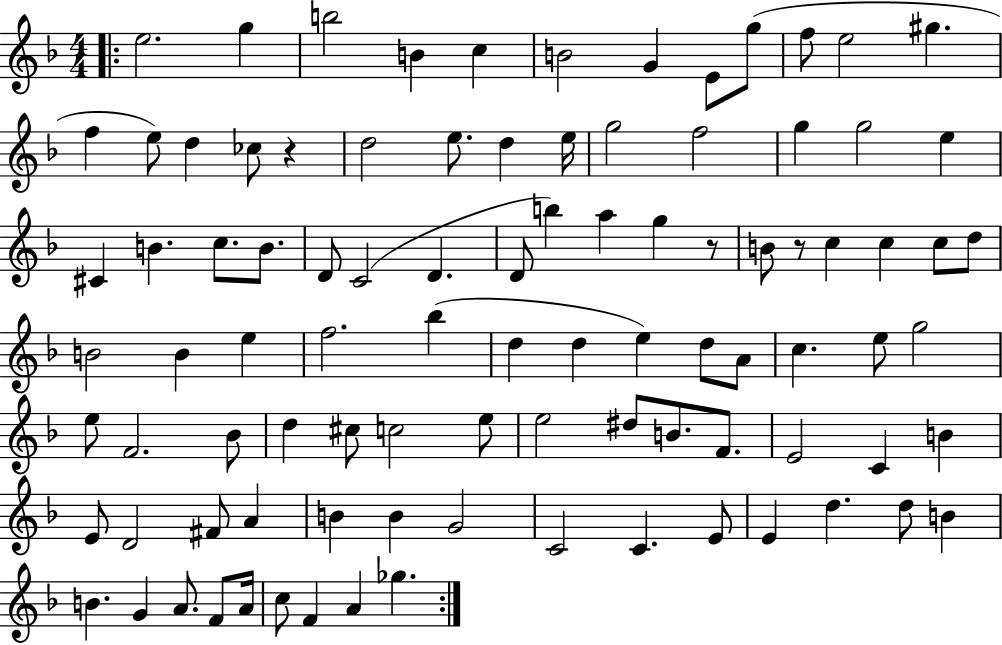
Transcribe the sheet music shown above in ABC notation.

X:1
T:
M:4/4
L:1/8
K:F
|: e6 g2 | =b4 =B2 c2 | =B4 G2 E (g | f e4 ^g3 |
f2 e) d2 _c z2 | d4 e3/2 d2 e/2 | g4 f4 | g2 g4 e2 |
^C2 =B3 =c3/2 =B3/2 | D (C4 D3 | D =b2) a2 g2 z | =B z c2 c2 c d |
=B4 =B2 e2 | f6 (b2 | d2 d2 e2) d A | c3 e g4 |
e F6 B | d2 ^c =c4 e | e4 ^d =B3/2 F3/2 | E4 C2 =B2 |
E D4 ^F A2 | =B2 =B2 G4 | C4 C3 E | E2 d3 d =B2 |
=B3 G2 A3/2 F A/2 | c F2 A2 _g3 :|